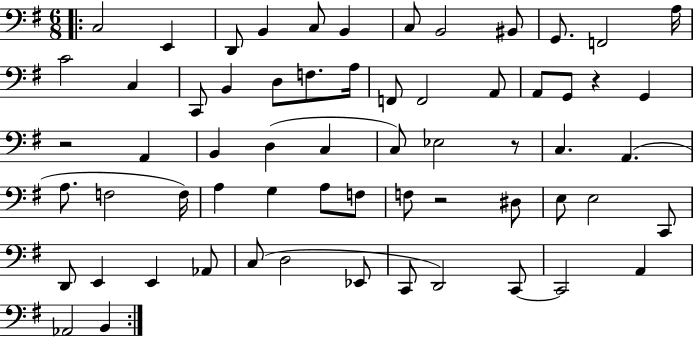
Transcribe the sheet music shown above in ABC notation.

X:1
T:
M:6/8
L:1/8
K:G clef=bass
|: C,4 E,,2 | D,, B,,2 C, B,,2 | C, B,,4 ^B,, | G,,3/2 =F,,4 A,/2 |
C4 C,2 | C,, B,,2 D, =F,3/2 A,/2 | =F,, =F,,4 A,, | A,, G,, z2 G,,2 |
z4 A,,2 | B,,2 (D,2 C,2 | C,) _E,4 z | C,3 (A,,3 |
A,3/2 =F,4 =F,/2) | A,2 G,2 A, =F, | =F, z4 ^D, | E, E,4 C,, |
D,, E,,2 E,,2 _A,, | (C, D,4 _E,, | C,, D,,4) C,,- | C,,4 A,,2 |
_A,,4 B,,2 :|